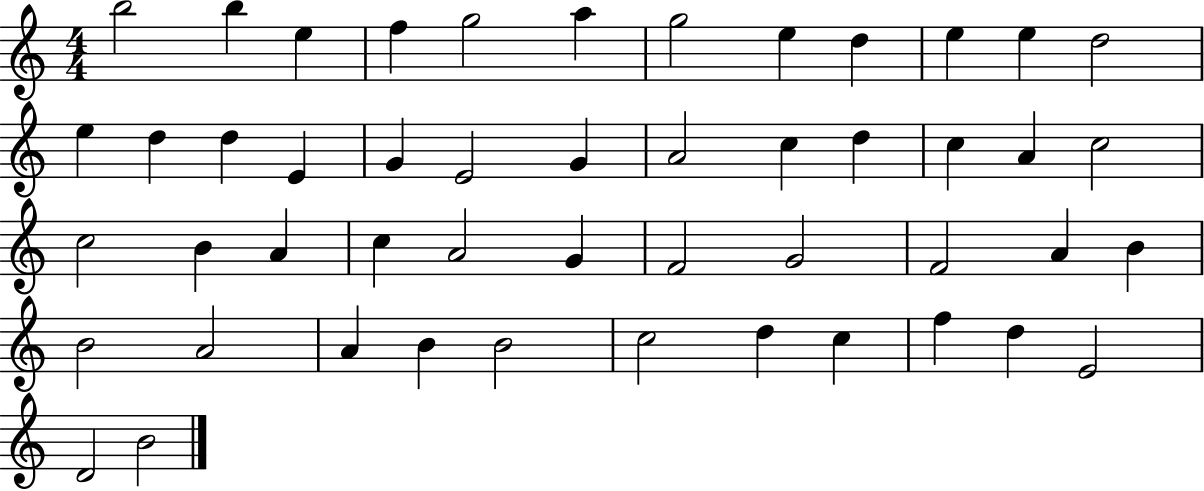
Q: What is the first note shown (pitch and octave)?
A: B5